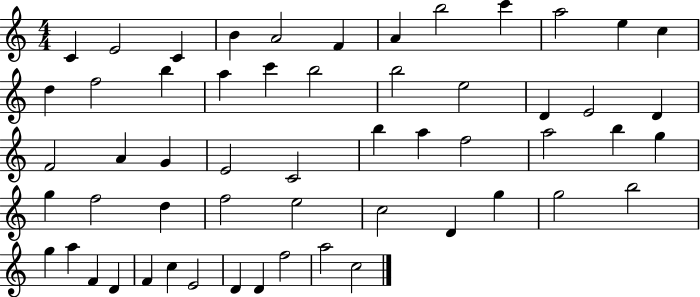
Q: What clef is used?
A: treble